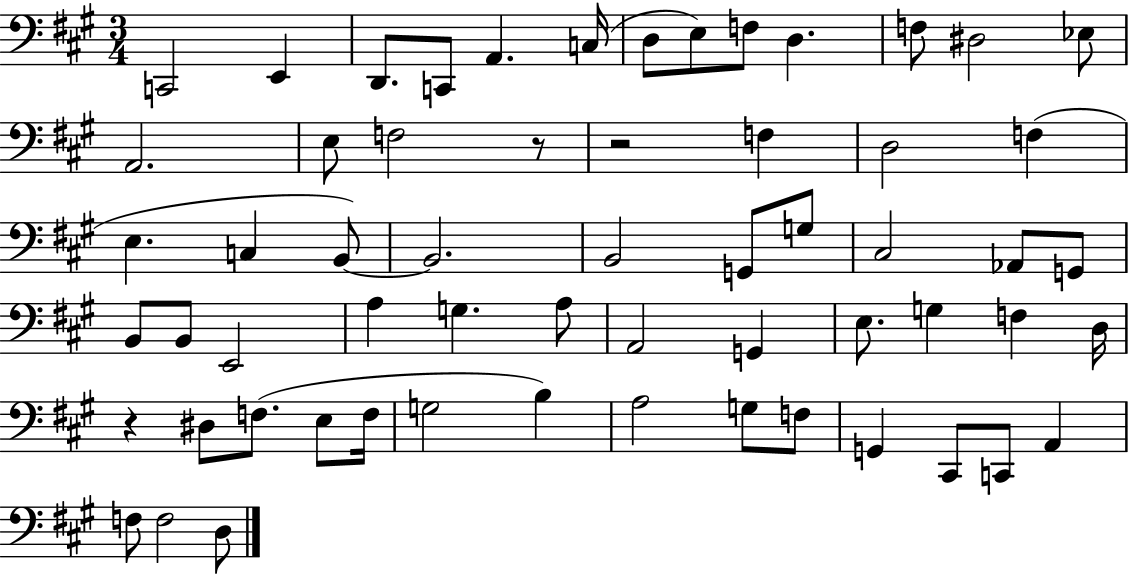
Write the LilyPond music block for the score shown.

{
  \clef bass
  \numericTimeSignature
  \time 3/4
  \key a \major
  c,2 e,4 | d,8. c,8 a,4. c16( | d8 e8) f8 d4. | f8 dis2 ees8 | \break a,2. | e8 f2 r8 | r2 f4 | d2 f4( | \break e4. c4 b,8~) | b,2. | b,2 g,8 g8 | cis2 aes,8 g,8 | \break b,8 b,8 e,2 | a4 g4. a8 | a,2 g,4 | e8. g4 f4 d16 | \break r4 dis8 f8.( e8 f16 | g2 b4) | a2 g8 f8 | g,4 cis,8 c,8 a,4 | \break f8 f2 d8 | \bar "|."
}